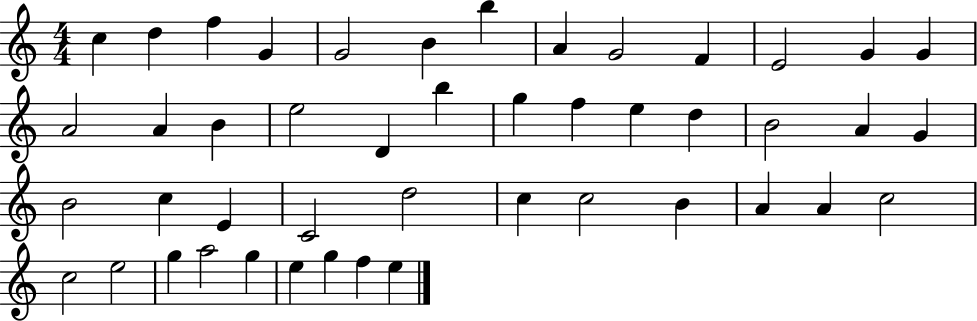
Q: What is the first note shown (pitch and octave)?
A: C5